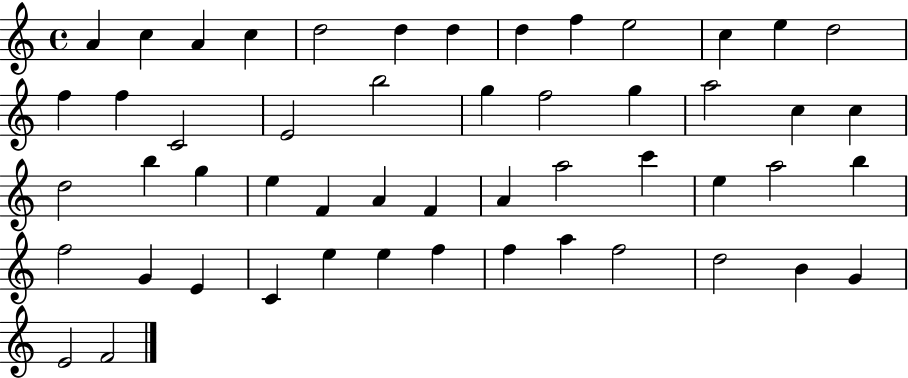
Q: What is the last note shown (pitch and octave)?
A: F4